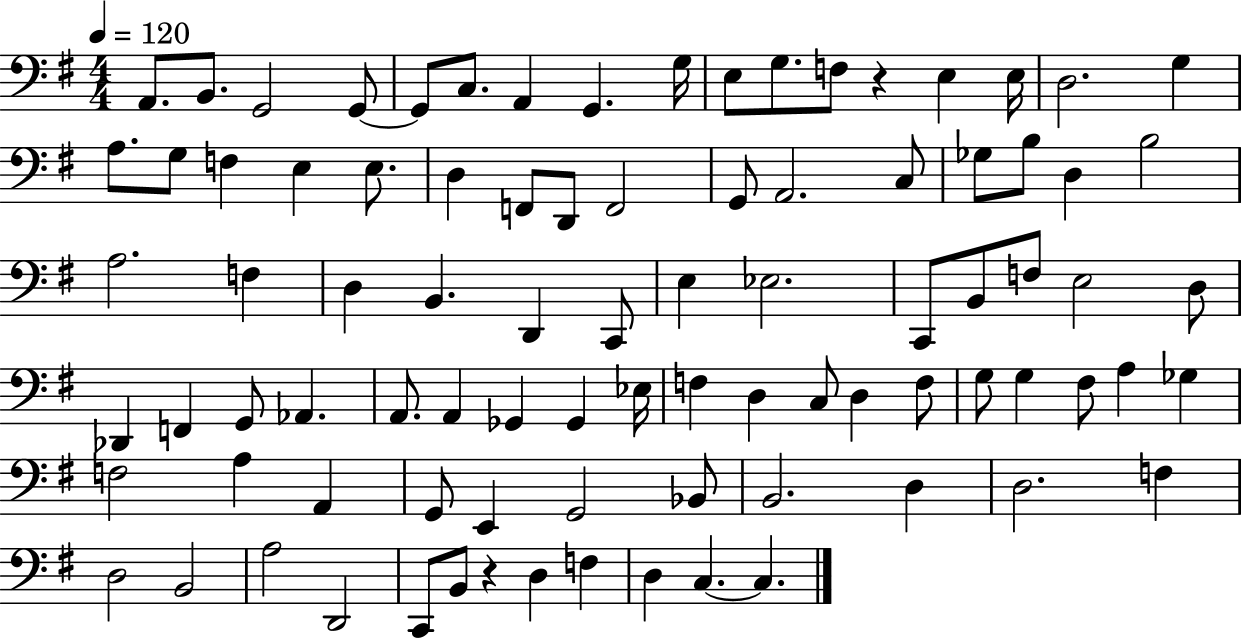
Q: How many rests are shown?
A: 2